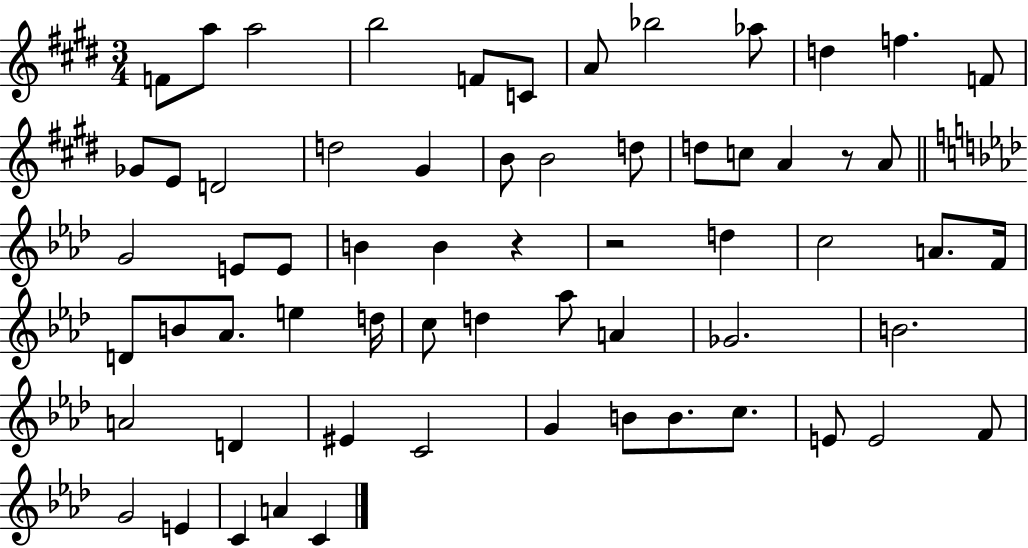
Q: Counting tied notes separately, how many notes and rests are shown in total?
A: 63